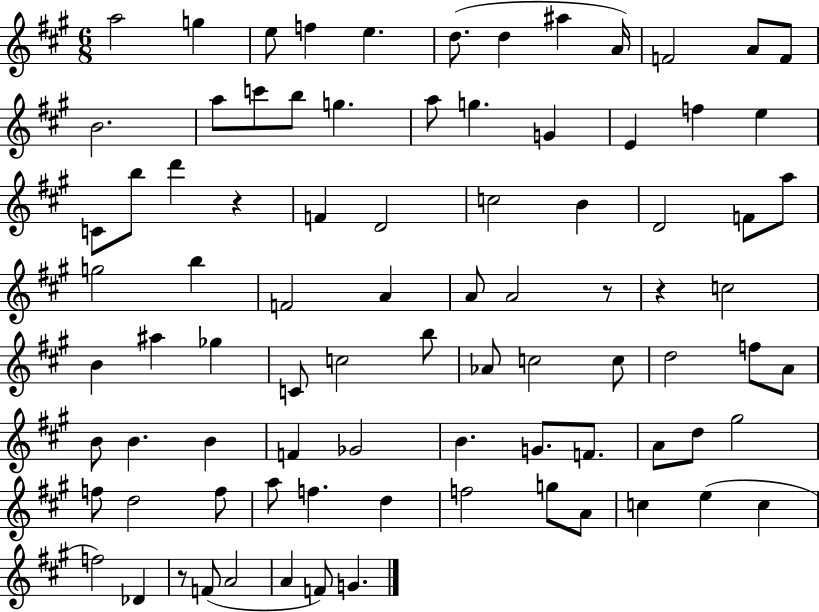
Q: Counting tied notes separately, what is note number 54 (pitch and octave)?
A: B4